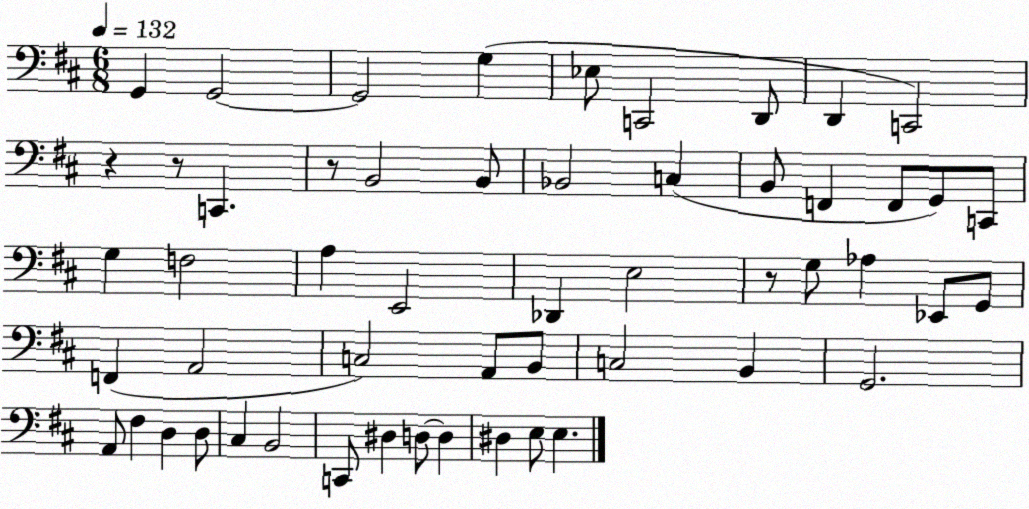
X:1
T:
M:6/8
L:1/8
Q:1/4=132
K:D clef=bass
G,,2 G,,4- | G,,4 (G,2 | _E, =C,,4 D,, | D,,2 =C,,4) |
z2 z =C,,3 | z B,,4 B,, | _B,,4 (=C,2 | B,, =F,,2 =F,, G,,) =C,, |
G,2 =F,4 | A,2 E,,4 | _D,,2 E,4 | z G, _A,2 _E,, G,, |
(=F,,2 A,,4 | =C,4) A,, B,, | =C,4 B,,2 | G,,6 |
A,, F,2 D,2 D, | C,2 B,,4 | =C,, ^D,2 =D,- =D,2 | ^D,2 E, E,3 |]